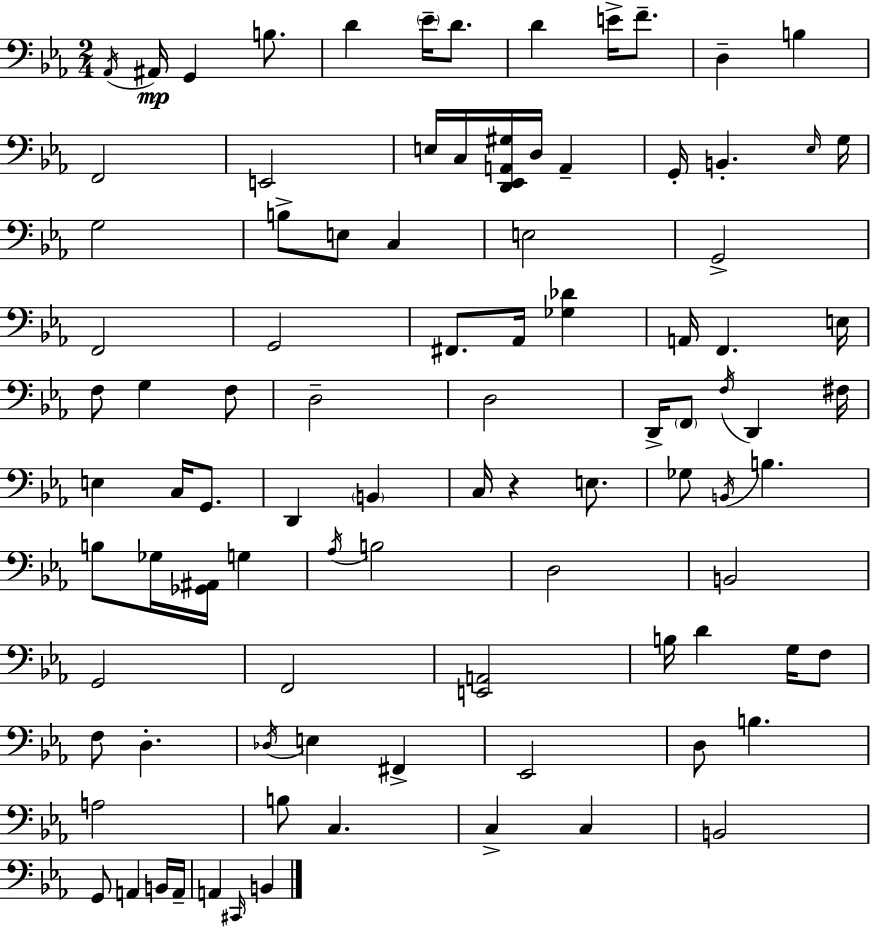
X:1
T:
M:2/4
L:1/8
K:Cm clef=bass
{/A,,/2} !mp!^A,,/2 G,,2 =B,3/2 | D2 !tenuto!E/2 D3/2 | D2 !accent!=E/2 !tenuto!F3/2 | !tenuto!D,2 =B,2 |
F,,4 | =E,,4 | =E,/2 C,/2 [D,,_E,,=A,,^G,]/2 D,/2 !tenuto!=A,,2 | .G,,/2 .=B,,3 {E,/2} G,/2 |
G,4 | !accent!=B, =E, C,2 | =E,4 | !accent!G,,4 |
F,,4 | G,,4 | ^F,,3/2 A,,/2 [_G,_D]2 | =A,,/2 F,,3 =E,/2 |
F, G,2 F, | !tenuto!D,4 | D,4 | !accent!D,,/2 F,, {/F,/2} D,,2 ^F,/2 |
=E,2 C,/2 G,,3/2 | D,,2 =B,,2 | C,/2 z2 =E,3/2 | _G, {/=B,,/2} =B,3 |
=B, _G,/2 [_G,,^A,,]/2 =G,2 | {/A,/2} =B,4 | D,4 | =B,,4 |
G,,4 | F,,4 | [=E,,=A,,]4 | =B,/2 D2 G,/2 F, |
F, .D,3 | {/_D,/2} =E,2 !accent!^F,,2 | E,,4 | D, =B,3 |
=A,4 | =B, C,3 | !accent!C,2 C,2 | =B,,4 |
G,, =A,,2 =B,,/2 !tenuto!=A,,/2 | =A,,2 {^C,,/2} =B,,2 |]